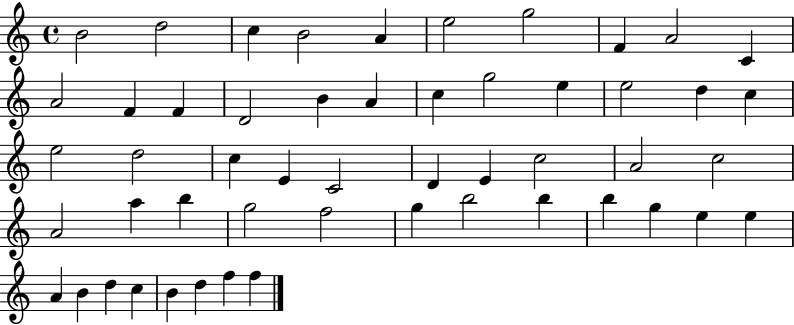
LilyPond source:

{
  \clef treble
  \time 4/4
  \defaultTimeSignature
  \key c \major
  b'2 d''2 | c''4 b'2 a'4 | e''2 g''2 | f'4 a'2 c'4 | \break a'2 f'4 f'4 | d'2 b'4 a'4 | c''4 g''2 e''4 | e''2 d''4 c''4 | \break e''2 d''2 | c''4 e'4 c'2 | d'4 e'4 c''2 | a'2 c''2 | \break a'2 a''4 b''4 | g''2 f''2 | g''4 b''2 b''4 | b''4 g''4 e''4 e''4 | \break a'4 b'4 d''4 c''4 | b'4 d''4 f''4 f''4 | \bar "|."
}